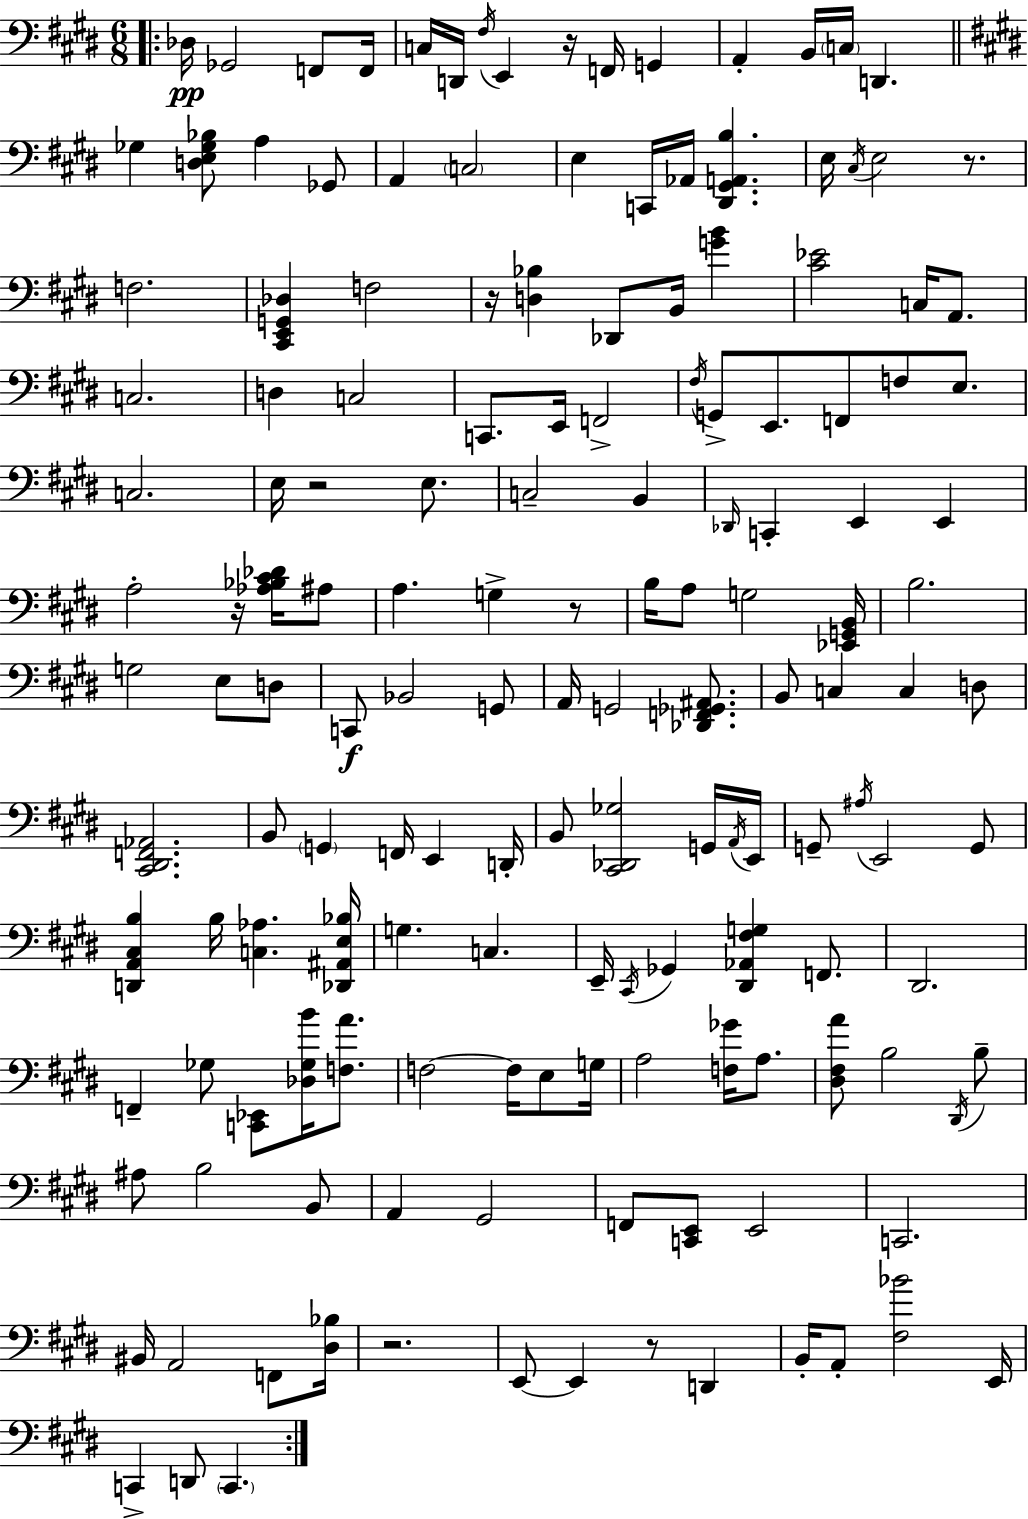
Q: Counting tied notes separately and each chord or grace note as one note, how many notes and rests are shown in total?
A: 155